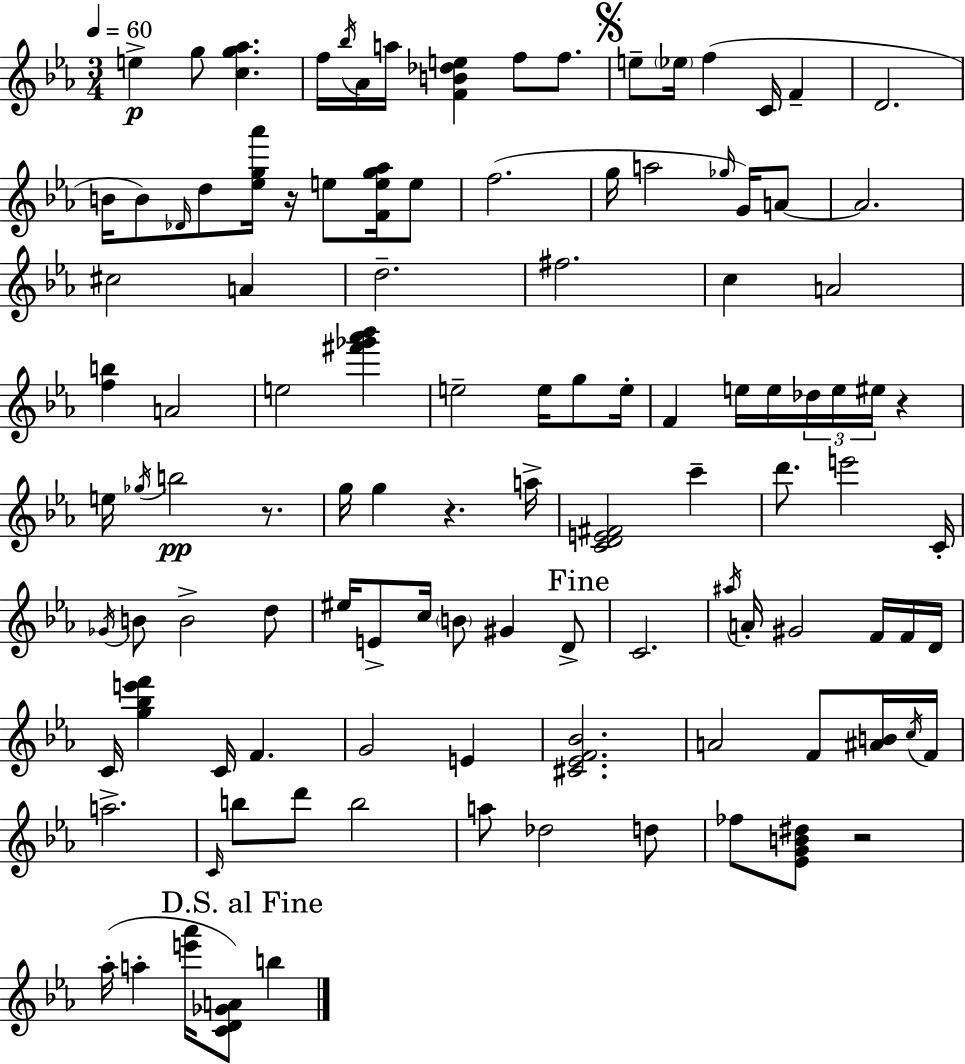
X:1
T:
M:3/4
L:1/8
Q:1/4=60
K:Cm
!p!!accent!=e2 g [cga]3 | f/2 {/b/2} A/2 =a/2 [F=B_d=e]2 f f3/2 !segno!| !tenuto!=e _e/2 (f2 C/2 !tenuto!F2 | D6 |
=B/2 =B) {_D/2} =d [ega']/2 z/2 =e [F=ega]/2 =e | (f6 | g/2 =a4 {_g/2} =G/2) =A- | =A6 |
^c4 =A2 | !tenuto!d6 | ^f6 | c2 =A4 |
[f=b]2 =A4 | =e4 [^f'_g'a'b']2 | !tenuto!=e4 =e/2 g .=e/2 | F2 =e/2 =e/2 (3_d/2 =e/2 ^e/2 z2 |
=e/2 {/_g/2} !pp!=b4 z3/2 | g/2 g2 z3 !accent!=a/2 | [CD=E^F]4 !tenuto!c'2 | d'3/2 =e'4 .C/2 |
{/_G/2} =B !accent!=B4 d | ^e/2 !accent!=E c/2 =B ^G2 !accent!D "^Fine"| C6 | {/^a/2} .=A/2 ^G4 F/2 F/2 D/2 |
C/2 [gb=e'f']2 C/2 F3 | G4 =E2 | [^CEFB]6 | =A4 F [^A=B]/2 {/c/2} F/2 |
!accent!=a6 | {C/2} =b d' =b4 | =a _d4 =d | _f [EG=B^d] z4 |
(.a/2 .=a2 [=e'_a']/2 [CD_G=A]) =b2 "^D.S. al Fine"|]